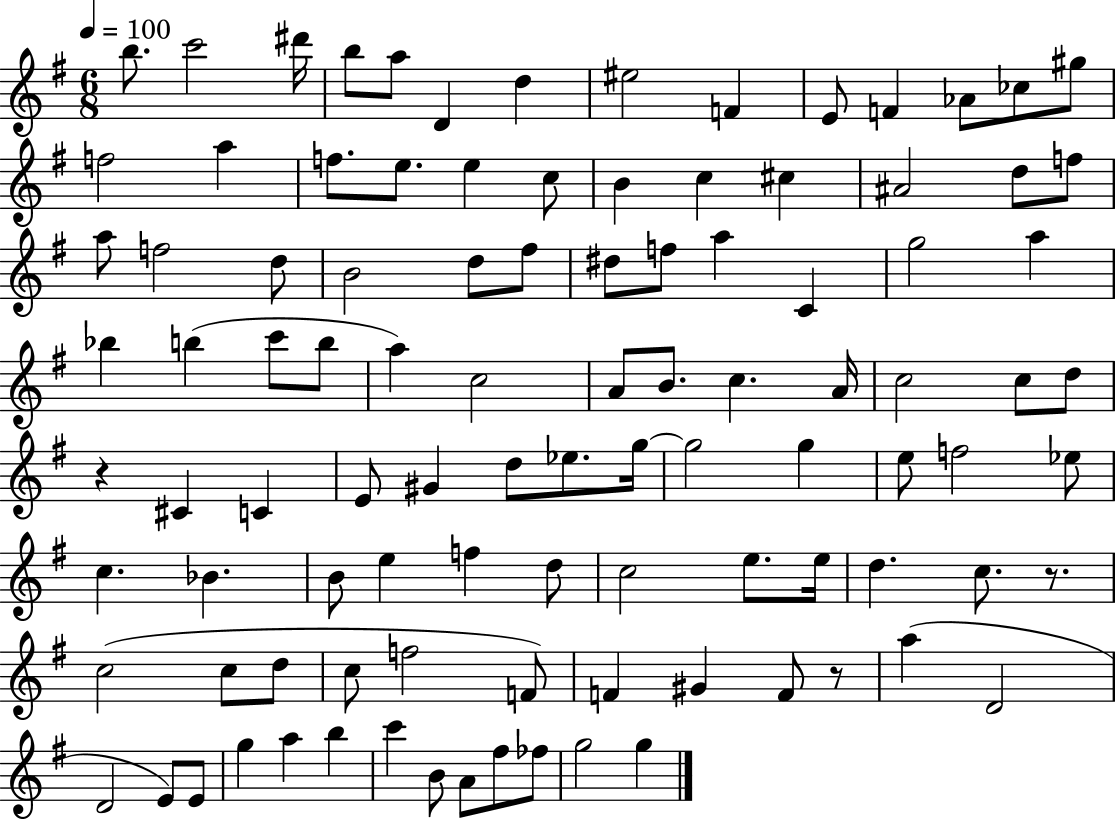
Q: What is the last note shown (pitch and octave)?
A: G5